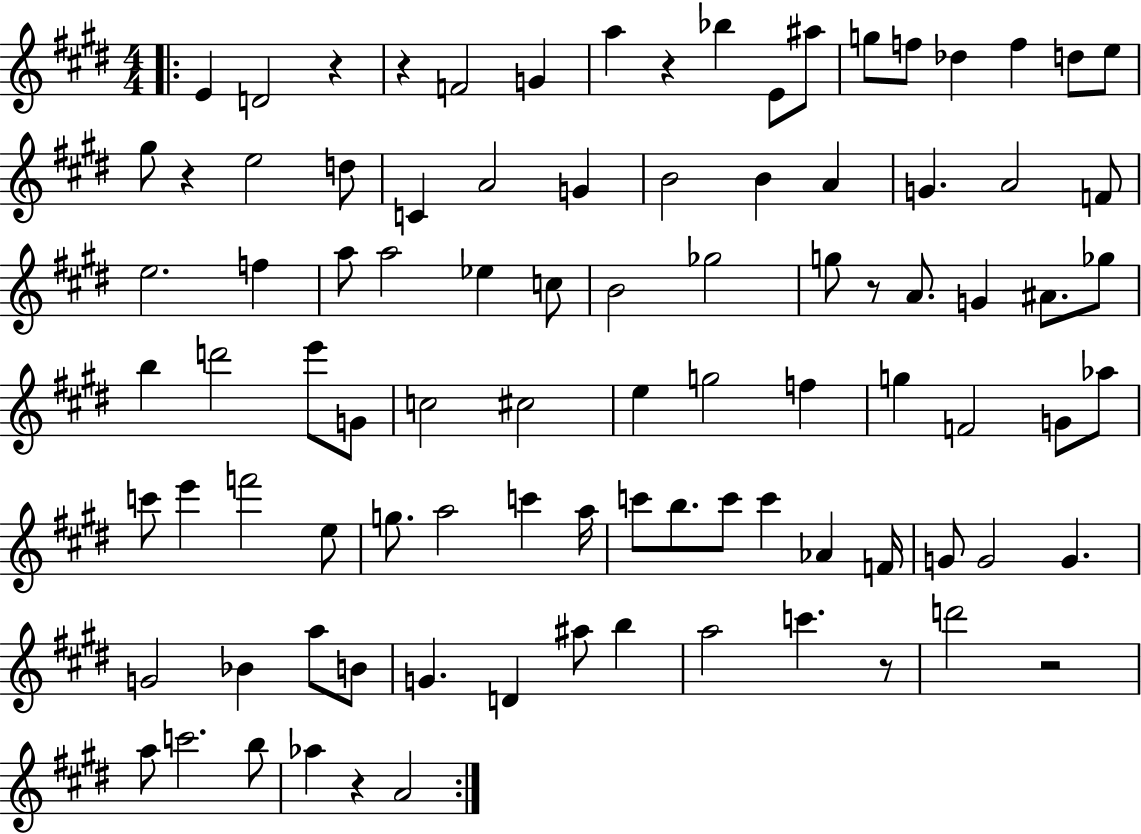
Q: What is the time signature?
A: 4/4